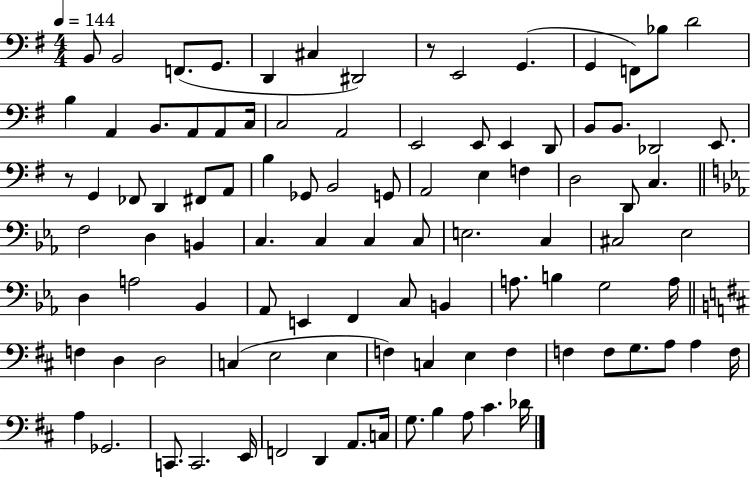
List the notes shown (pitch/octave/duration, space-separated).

B2/e B2/h F2/e. G2/e. D2/q C#3/q D#2/h R/e E2/h G2/q. G2/q F2/e Bb3/e D4/h B3/q A2/q B2/e. A2/e A2/e C3/s C3/h A2/h E2/h E2/e E2/q D2/e B2/e B2/e. Db2/h E2/e. R/e G2/q Fb2/e D2/q F#2/e A2/e B3/q Gb2/e B2/h G2/e A2/h E3/q F3/q D3/h D2/e C3/q. F3/h D3/q B2/q C3/q. C3/q C3/q C3/e E3/h. C3/q C#3/h Eb3/h D3/q A3/h Bb2/q Ab2/e E2/q F2/q C3/e B2/q A3/e. B3/q G3/h A3/s F3/q D3/q D3/h C3/q E3/h E3/q F3/q C3/q E3/q F3/q F3/q F3/e G3/e. A3/e A3/q F3/s A3/q Gb2/h. C2/e. C2/h. E2/s F2/h D2/q A2/e. C3/s G3/e. B3/q A3/e C#4/q. Db4/s